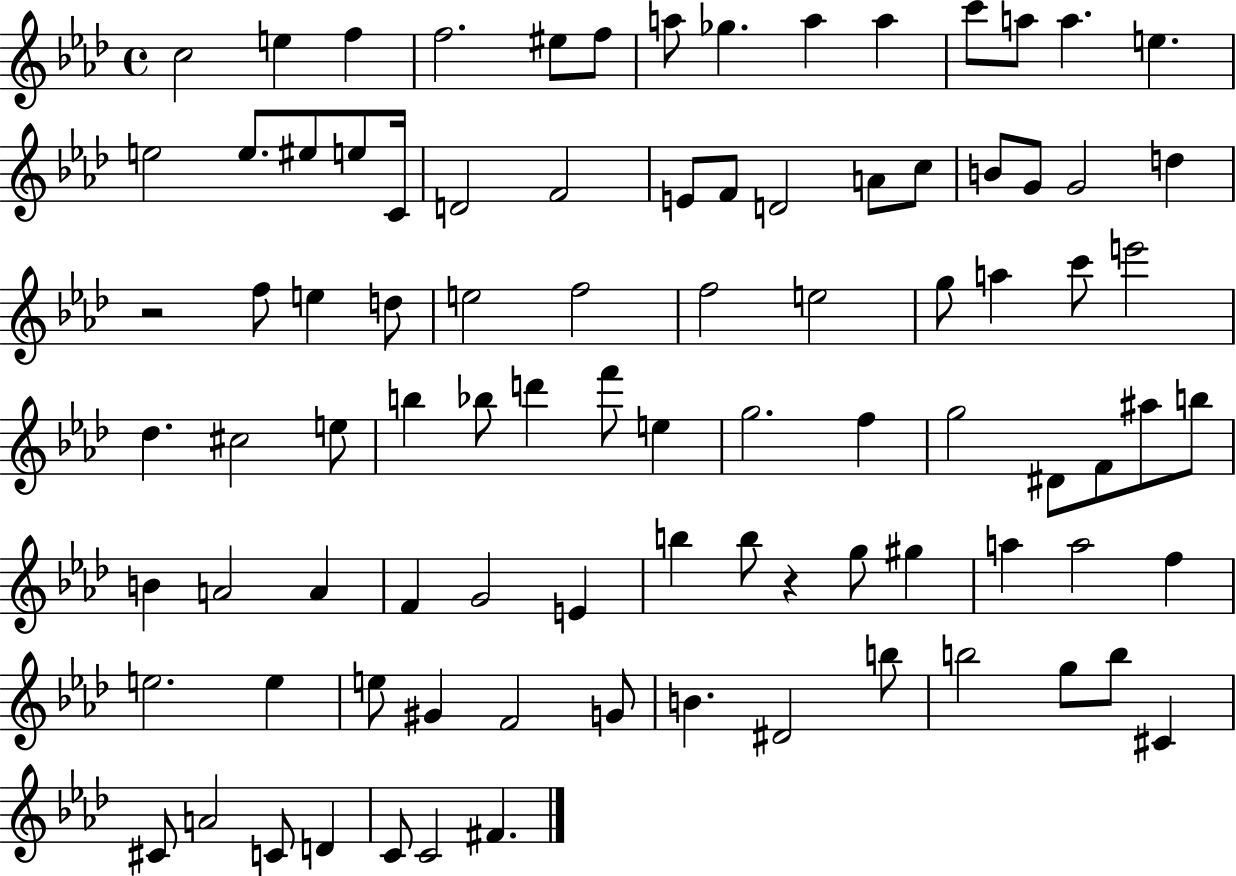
C5/h E5/q F5/q F5/h. E#5/e F5/e A5/e Gb5/q. A5/q A5/q C6/e A5/e A5/q. E5/q. E5/h E5/e. E#5/e E5/e C4/s D4/h F4/h E4/e F4/e D4/h A4/e C5/e B4/e G4/e G4/h D5/q R/h F5/e E5/q D5/e E5/h F5/h F5/h E5/h G5/e A5/q C6/e E6/h Db5/q. C#5/h E5/e B5/q Bb5/e D6/q F6/e E5/q G5/h. F5/q G5/h D#4/e F4/e A#5/e B5/e B4/q A4/h A4/q F4/q G4/h E4/q B5/q B5/e R/q G5/e G#5/q A5/q A5/h F5/q E5/h. E5/q E5/e G#4/q F4/h G4/e B4/q. D#4/h B5/e B5/h G5/e B5/e C#4/q C#4/e A4/h C4/e D4/q C4/e C4/h F#4/q.